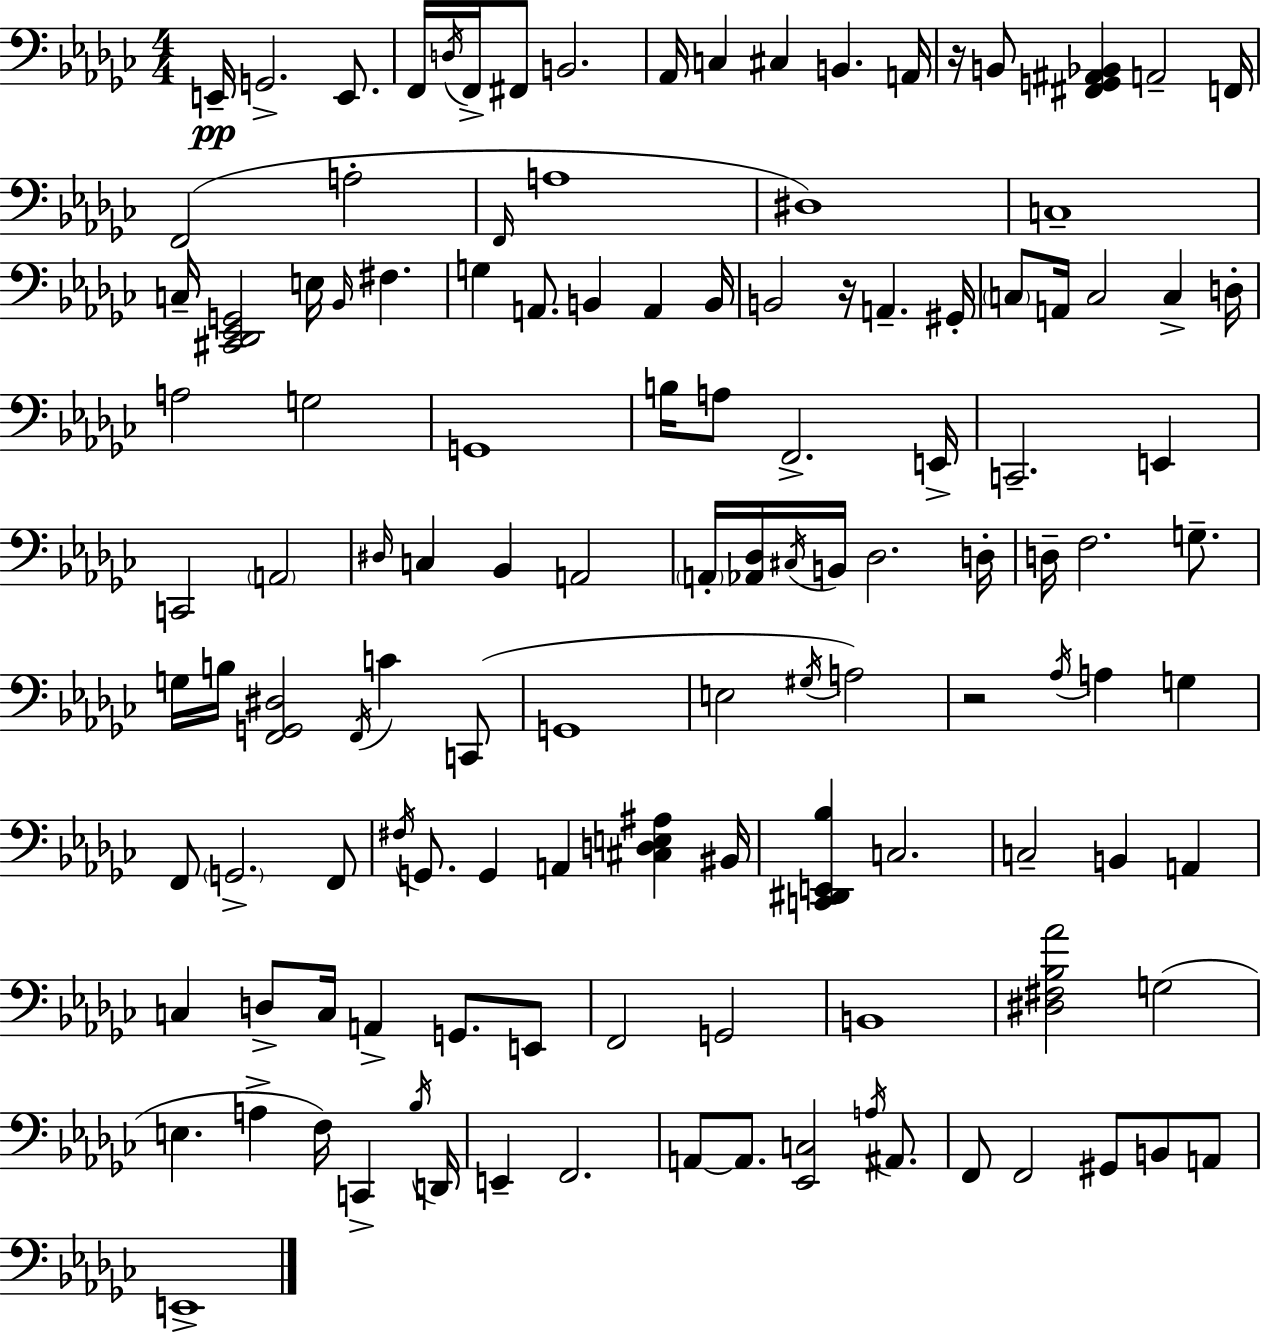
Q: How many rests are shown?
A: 3